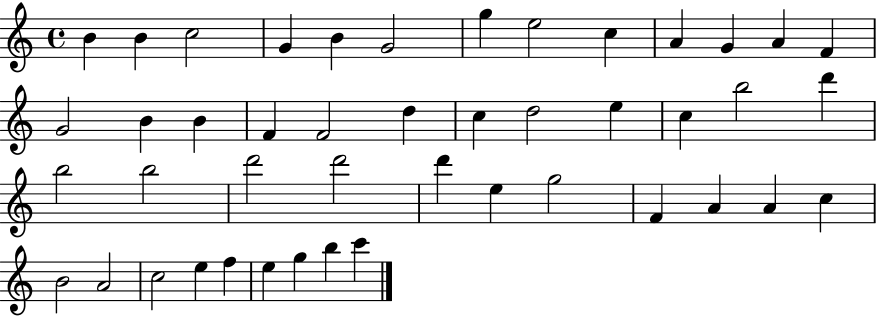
{
  \clef treble
  \time 4/4
  \defaultTimeSignature
  \key c \major
  b'4 b'4 c''2 | g'4 b'4 g'2 | g''4 e''2 c''4 | a'4 g'4 a'4 f'4 | \break g'2 b'4 b'4 | f'4 f'2 d''4 | c''4 d''2 e''4 | c''4 b''2 d'''4 | \break b''2 b''2 | d'''2 d'''2 | d'''4 e''4 g''2 | f'4 a'4 a'4 c''4 | \break b'2 a'2 | c''2 e''4 f''4 | e''4 g''4 b''4 c'''4 | \bar "|."
}